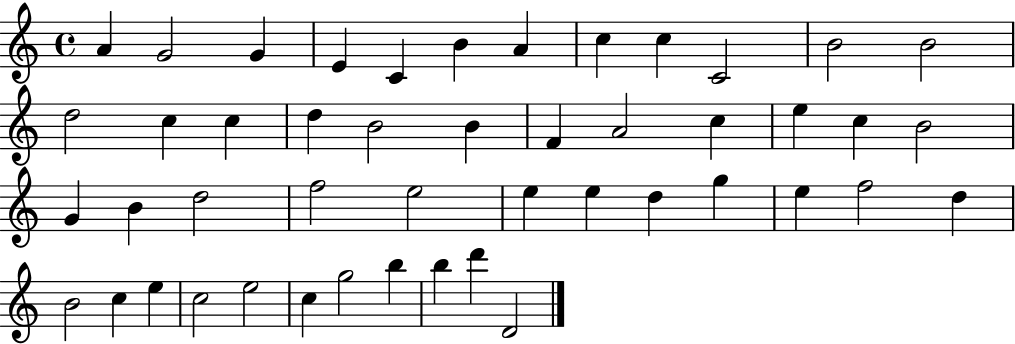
A4/q G4/h G4/q E4/q C4/q B4/q A4/q C5/q C5/q C4/h B4/h B4/h D5/h C5/q C5/q D5/q B4/h B4/q F4/q A4/h C5/q E5/q C5/q B4/h G4/q B4/q D5/h F5/h E5/h E5/q E5/q D5/q G5/q E5/q F5/h D5/q B4/h C5/q E5/q C5/h E5/h C5/q G5/h B5/q B5/q D6/q D4/h